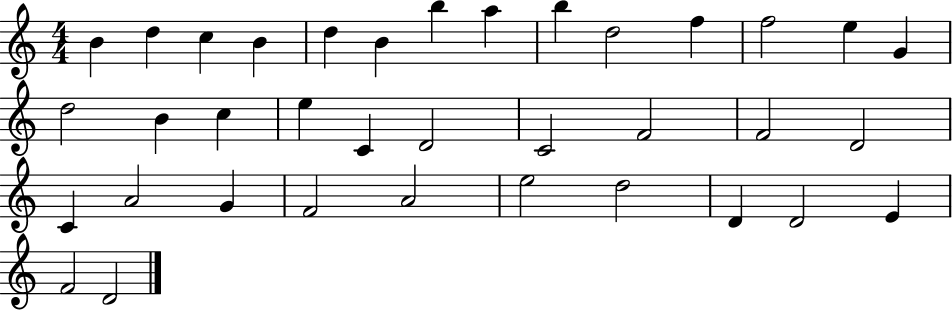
X:1
T:
M:4/4
L:1/8
K:C
B2 d2 c2 B2 | d2 B2 b2 a2 | b2 d4 f2 | f4 e2 G2 |
d4 B2 c2 | e2 C2 D4 | C4 F4 | F4 D4 |
C2 A4 G2 | F4 A4 | e4 d4 | D2 D4 E2 |
F4 D4 |]